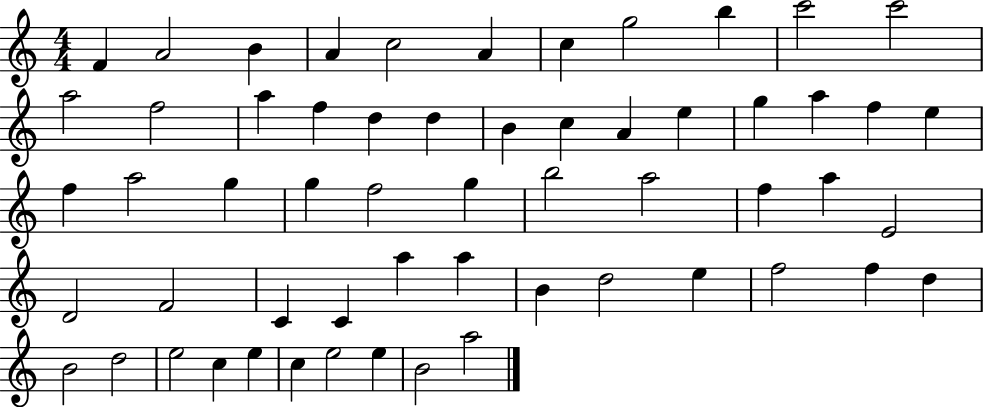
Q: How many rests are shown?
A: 0